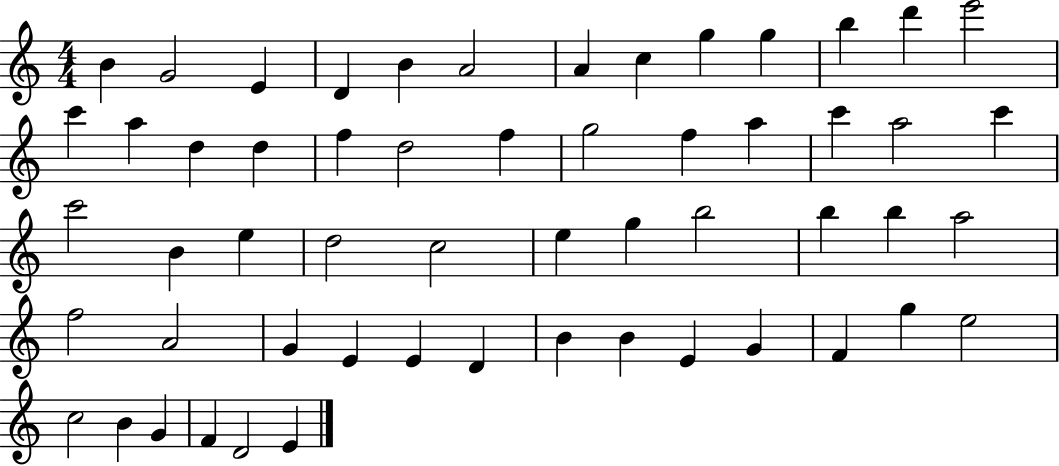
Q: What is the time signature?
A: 4/4